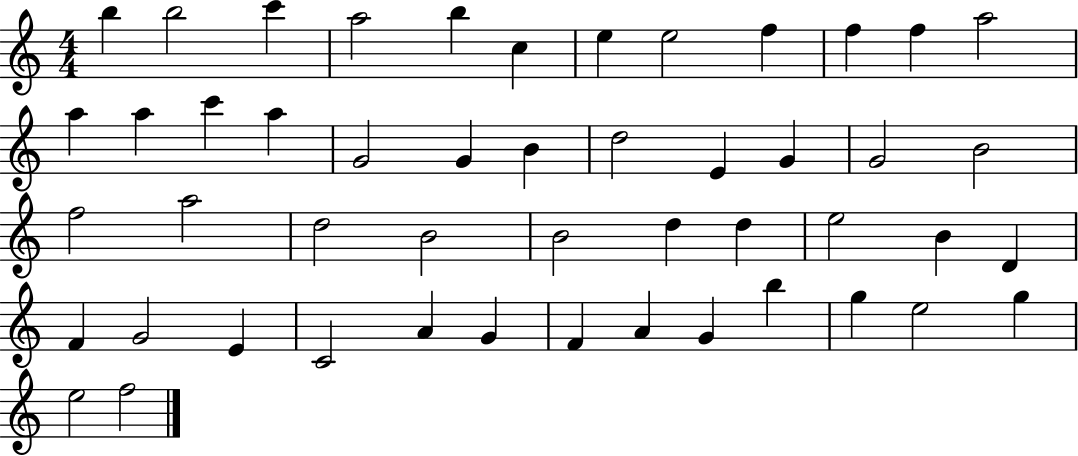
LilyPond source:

{
  \clef treble
  \numericTimeSignature
  \time 4/4
  \key c \major
  b''4 b''2 c'''4 | a''2 b''4 c''4 | e''4 e''2 f''4 | f''4 f''4 a''2 | \break a''4 a''4 c'''4 a''4 | g'2 g'4 b'4 | d''2 e'4 g'4 | g'2 b'2 | \break f''2 a''2 | d''2 b'2 | b'2 d''4 d''4 | e''2 b'4 d'4 | \break f'4 g'2 e'4 | c'2 a'4 g'4 | f'4 a'4 g'4 b''4 | g''4 e''2 g''4 | \break e''2 f''2 | \bar "|."
}